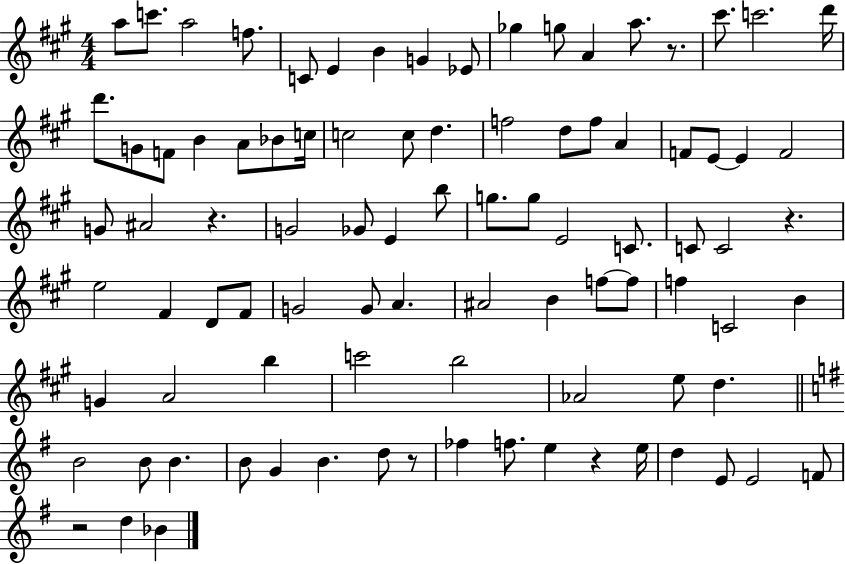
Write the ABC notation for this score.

X:1
T:
M:4/4
L:1/8
K:A
a =c'3/2 a4 =f3/2 | =C E2 B2 =G2 _E | _g2 =g A2 a3/2 z3/2 | c'3/2 =c'6 d'/2 |
d'3/2 =G =F B2 A _B =c/2 | =c4 =c d3 | =f4 d =f A2 | =F E- E2 =F4 |
=G ^A4 z3 | =G4 _G E2 b | =g3/2 =g E4 =C3/2 | =C =C4 z3 |
e4 F2 D F | =G4 =G A3 | ^A4 B2 =f- =f | =f2 =C4 B2 |
=G2 A4 b2 | =c'4 b4 | _A4 e d3 ||
K:G
B4 B B3 | B G2 B3 d z | _f2 =f3/2 e2 z2 e/2 | d2 E E4 =F |
z4 d2 _B2 |]